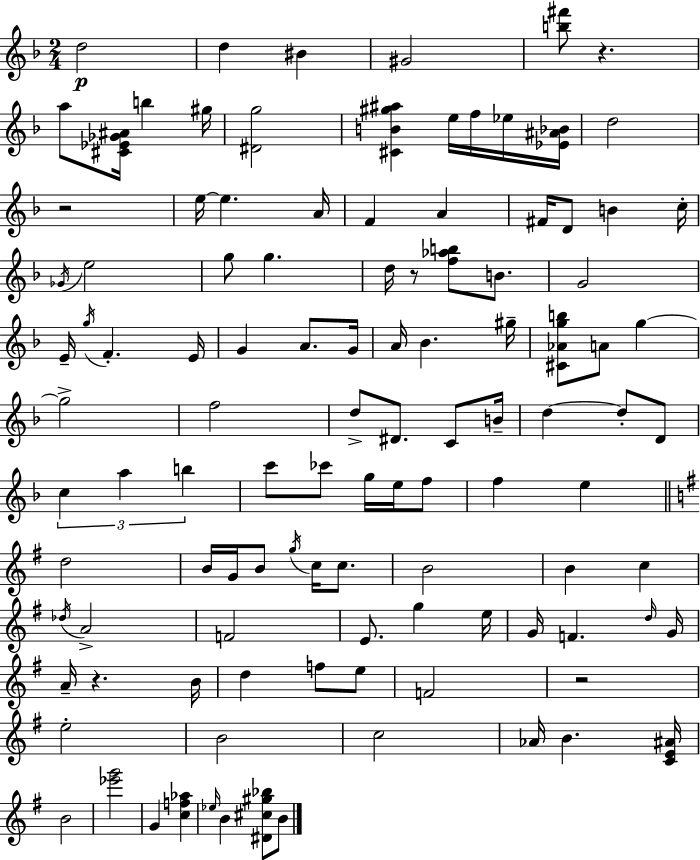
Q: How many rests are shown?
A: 5